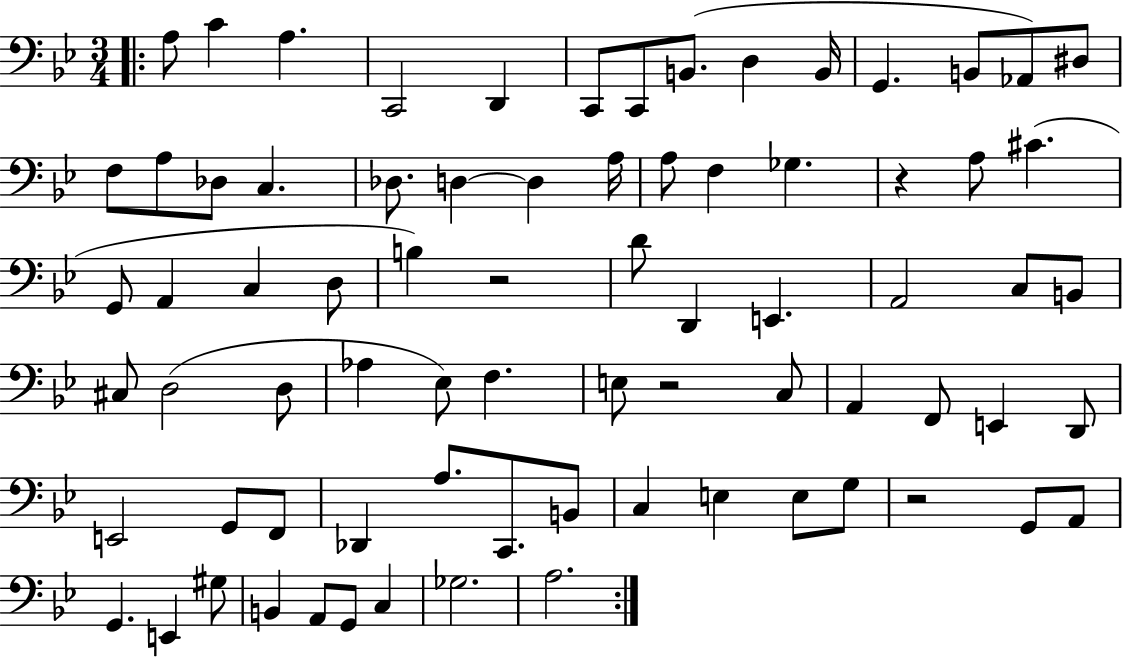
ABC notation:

X:1
T:
M:3/4
L:1/8
K:Bb clef=bass
|: A, C2 A,3 | C,,4 D,,2 | C,, C,, (=B,,3/2 D,2 =B,,/2 | G,,3 =B,, _A,,) ^D, |
F, A, _D, C,3 | _D,3/2 =D,2- =D,2 A,/2 | A, F,2 _G,3 | z2 A, (^C3 |
G,, A,,2 C,2 D, | =B,2) z4 | D D,,2 =E,,3 | A,,4 C, =B,, |
^C, (D,4 D, | _A,2 E,) F,3 | =E, z4 C, | A,,2 F,, =E,,2 D,, |
=E,,4 G,, F,, | _D,,2 A,3/2 C,,3/2 =B,, | C,2 =E,2 =E, G, | z4 G,, A,, |
G,,3 =E,,2 ^G, | =B,,2 A,, G,, C,2 | _G,6 | A,6 :|